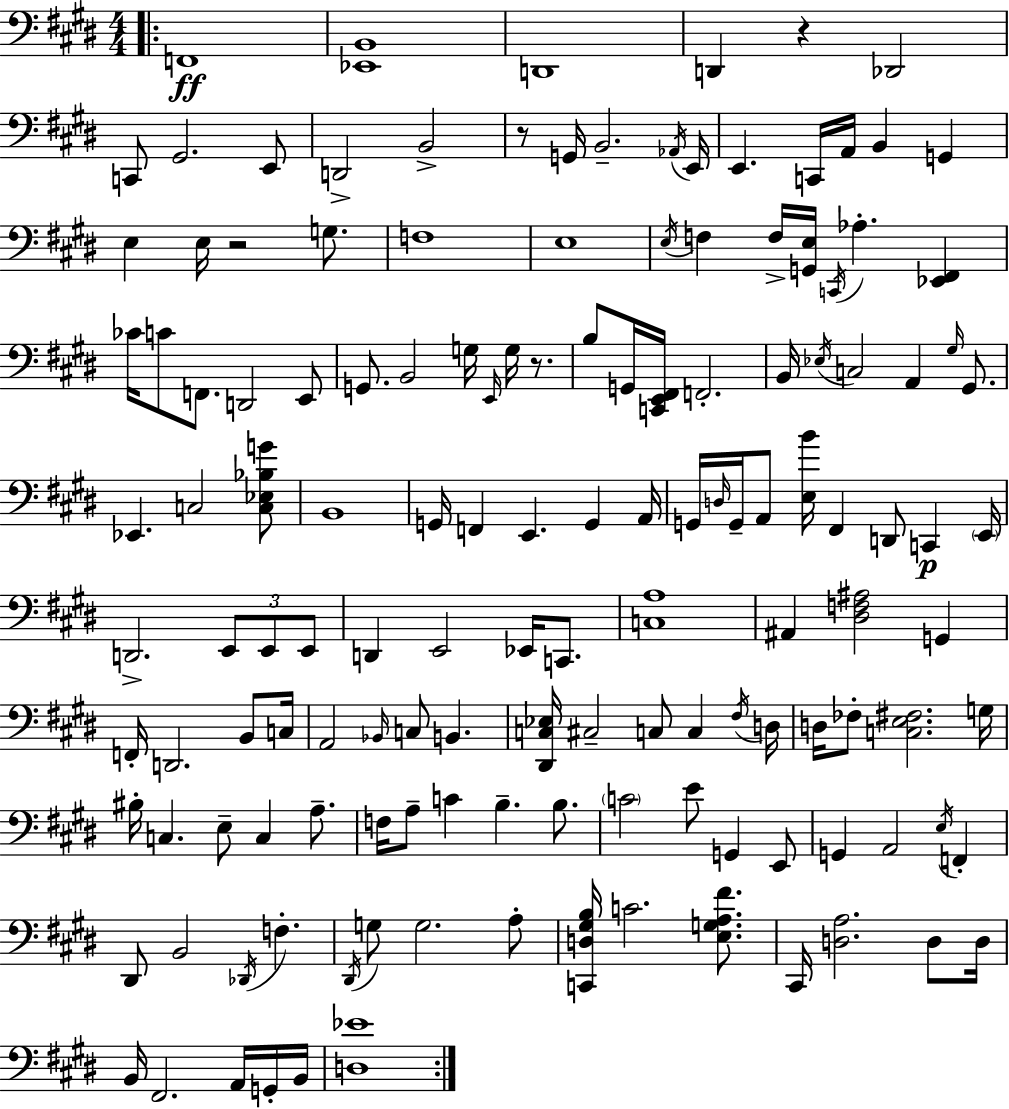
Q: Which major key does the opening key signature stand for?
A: E major